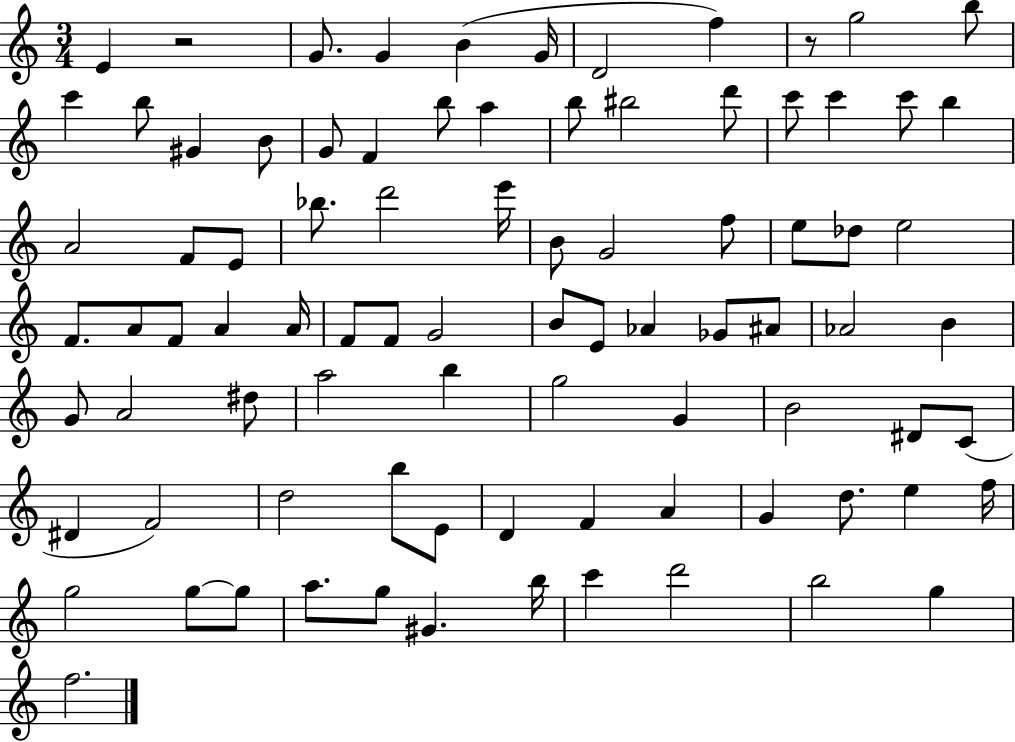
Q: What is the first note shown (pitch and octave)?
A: E4